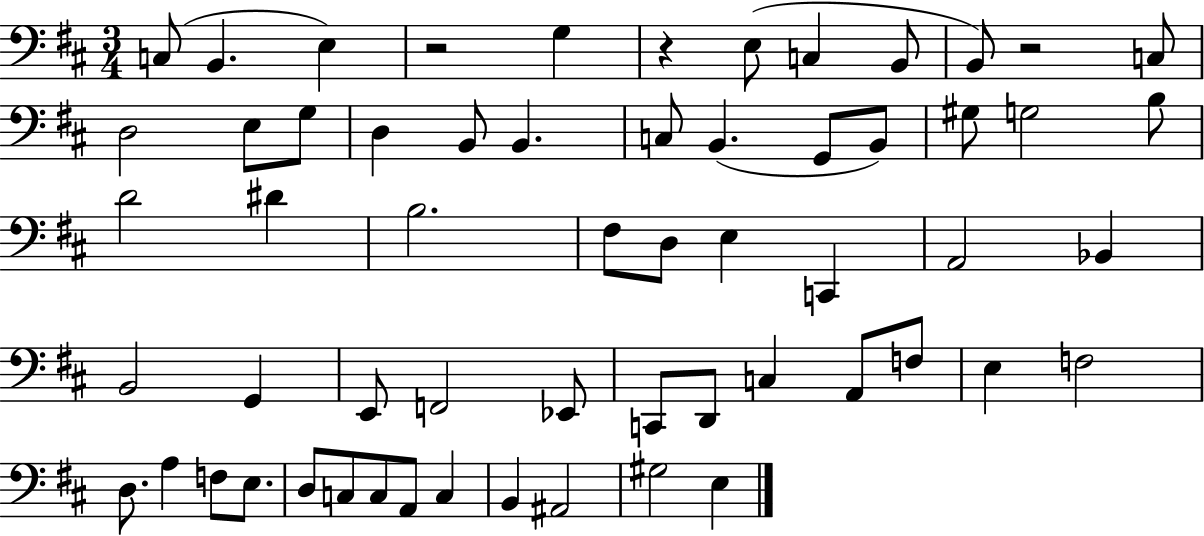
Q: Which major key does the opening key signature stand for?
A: D major